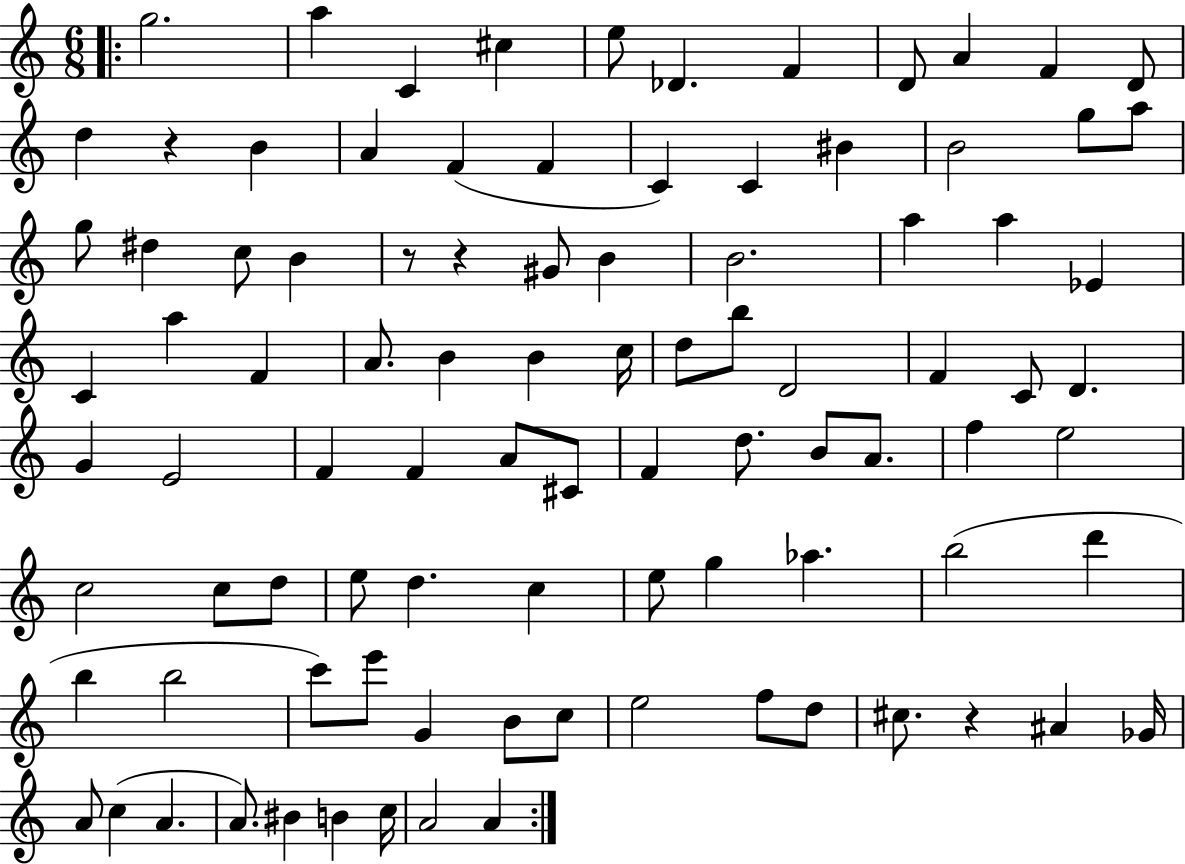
X:1
T:
M:6/8
L:1/8
K:C
|: g6 | a2 C2 ^c2 | e _D3 F2 | D A2 F2 D |
d2 z2 B2 | A2 (F2 F2 | C2) C2 ^B2 | B4 g a |
g ^d2 c B2 | z z2 ^G B2 | B6 | a2 a2 _E2 |
C2 a2 F2 | A3/2 B2 B2 c/2 | d b D4 | F2 C D3 |
G2 E4 | F2 F2 A ^C | F2 d3/2 B A3/2 | f2 e4 |
c4 c d | e d3 c2 | e g2 _a3 | (b4 d'2 |
b2 b4 | c') e' G2 B c | e4 f d | ^c3/2 z2 ^A2 _G/2 |
A (c2 A3 | A3/2) ^B2 =B2 c/2 | A4 A2 :|